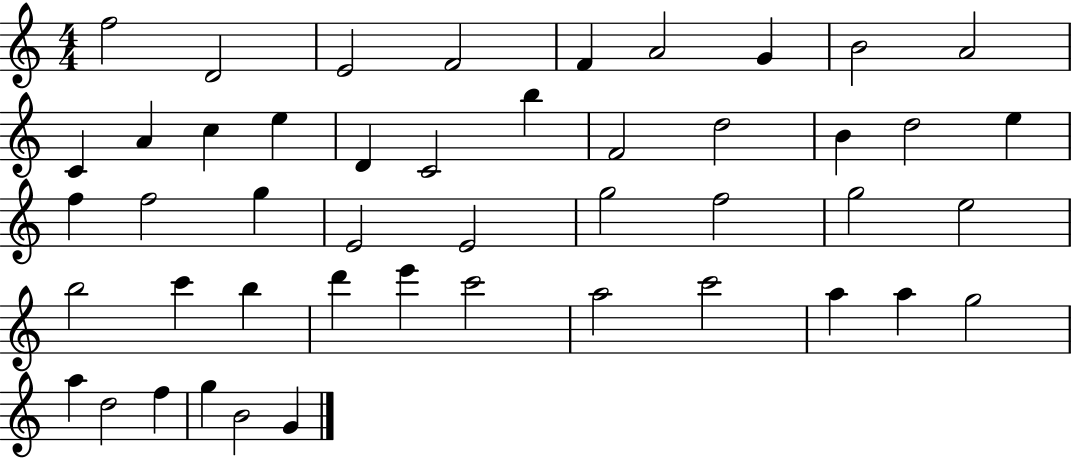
X:1
T:
M:4/4
L:1/8
K:C
f4 D4 | E4 F4 | F2 A4 G2 | B4 A4 |
C2 A2 c2 e2 | D2 C4 b2 | F4 d4 | B2 d4 e2 |
f2 f4 g2 | E4 E4 | g4 f4 | g4 e4 |
b4 c'2 b2 | d'2 e'2 c'4 | a4 c'4 | a2 a2 g4 |
a2 d4 f2 | g2 B4 G2 |]